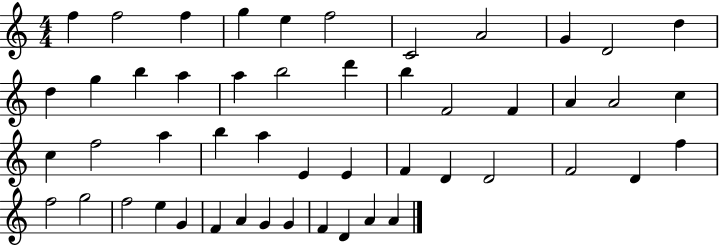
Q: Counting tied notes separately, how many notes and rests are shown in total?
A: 50